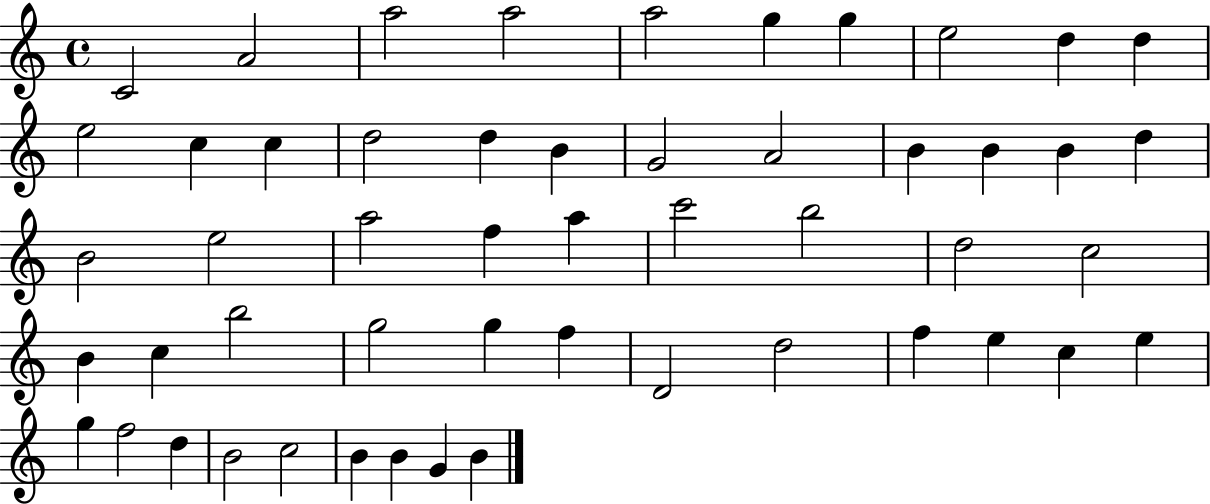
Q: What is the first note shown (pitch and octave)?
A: C4